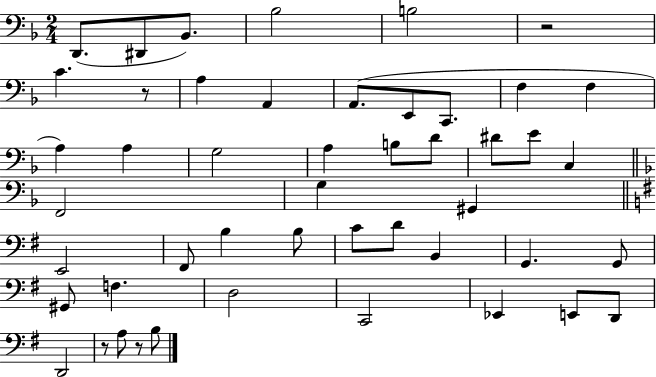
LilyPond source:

{
  \clef bass
  \numericTimeSignature
  \time 2/4
  \key f \major
  d,8.( dis,8 bes,8.) | bes2 | b2 | r2 | \break c'4. r8 | a4 a,4 | a,8.( e,8 c,8. | f4 f4 | \break a4) a4 | g2 | a4 b8 d'8 | dis'8 e'8 c4 | \break \bar "||" \break \key d \minor f,2 | g4 gis,4 | \bar "||" \break \key e \minor e,2 | fis,8 b4 b8 | c'8 d'8 b,4 | g,4. g,8 | \break gis,8 f4. | d2 | c,2 | ees,4 e,8 d,8 | \break d,2 | r8 a8 r8 b8 | \bar "|."
}